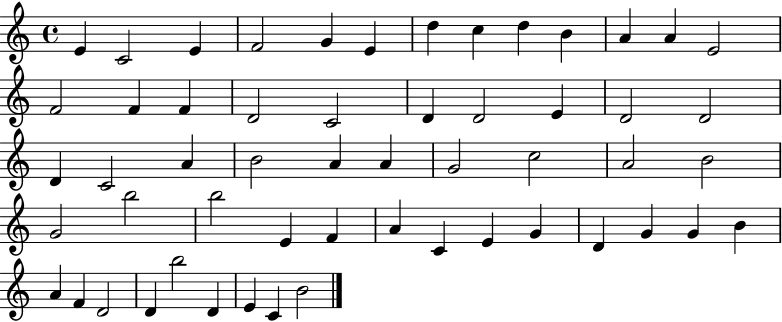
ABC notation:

X:1
T:
M:C
L:1/8
K:C
E2 C4 E2 | F4 G2 E2 | d2 c2 d2 B2 | A2 A2 E4 |
F4 F2 F2 | D4 C4 | D2 D4 E2 | D4 D4 |
D2 C4 A2 | B4 A2 A2 | G4 c4 | A4 B4 |
G4 b4 | b4 E2 F2 | A2 C2 E2 G2 | D2 G2 G2 B2 |
A2 F2 D4 | D2 b4 D2 | E2 C2 B4 |]